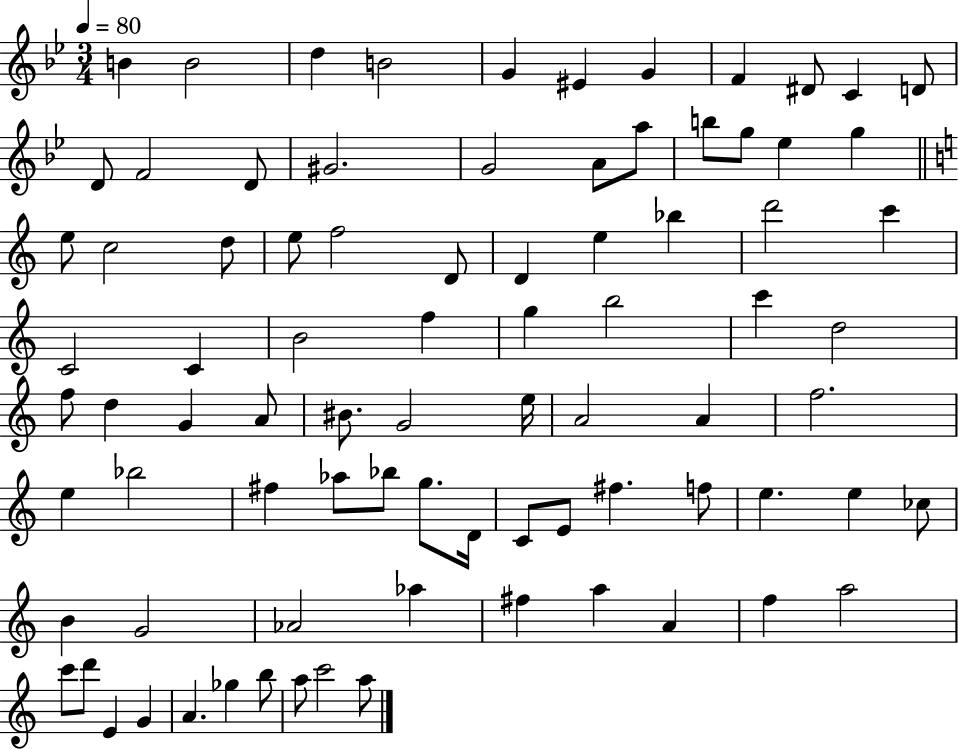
B4/q B4/h D5/q B4/h G4/q E#4/q G4/q F4/q D#4/e C4/q D4/e D4/e F4/h D4/e G#4/h. G4/h A4/e A5/e B5/e G5/e Eb5/q G5/q E5/e C5/h D5/e E5/e F5/h D4/e D4/q E5/q Bb5/q D6/h C6/q C4/h C4/q B4/h F5/q G5/q B5/h C6/q D5/h F5/e D5/q G4/q A4/e B#4/e. G4/h E5/s A4/h A4/q F5/h. E5/q Bb5/h F#5/q Ab5/e Bb5/e G5/e. D4/s C4/e E4/e F#5/q. F5/e E5/q. E5/q Cb5/e B4/q G4/h Ab4/h Ab5/q F#5/q A5/q A4/q F5/q A5/h C6/e D6/e E4/q G4/q A4/q. Gb5/q B5/e A5/e C6/h A5/e